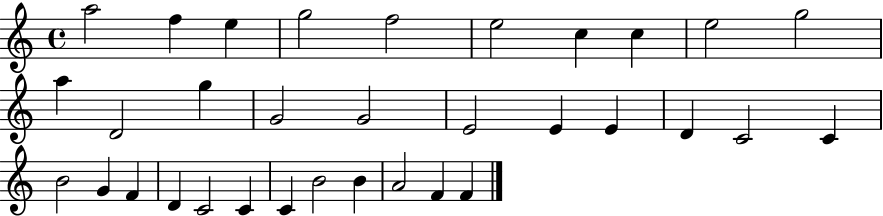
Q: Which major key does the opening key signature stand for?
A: C major